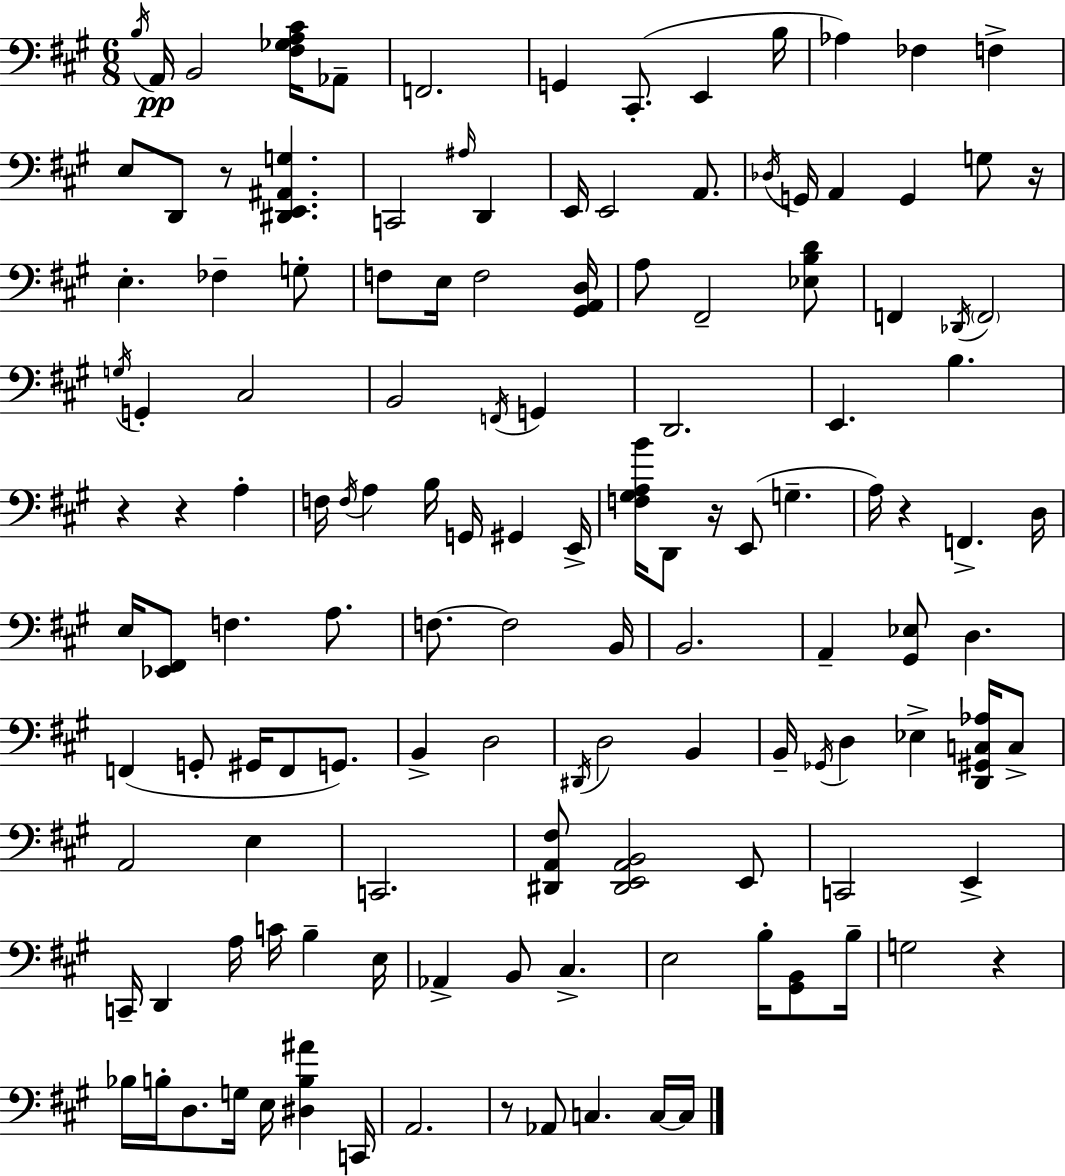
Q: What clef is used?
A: bass